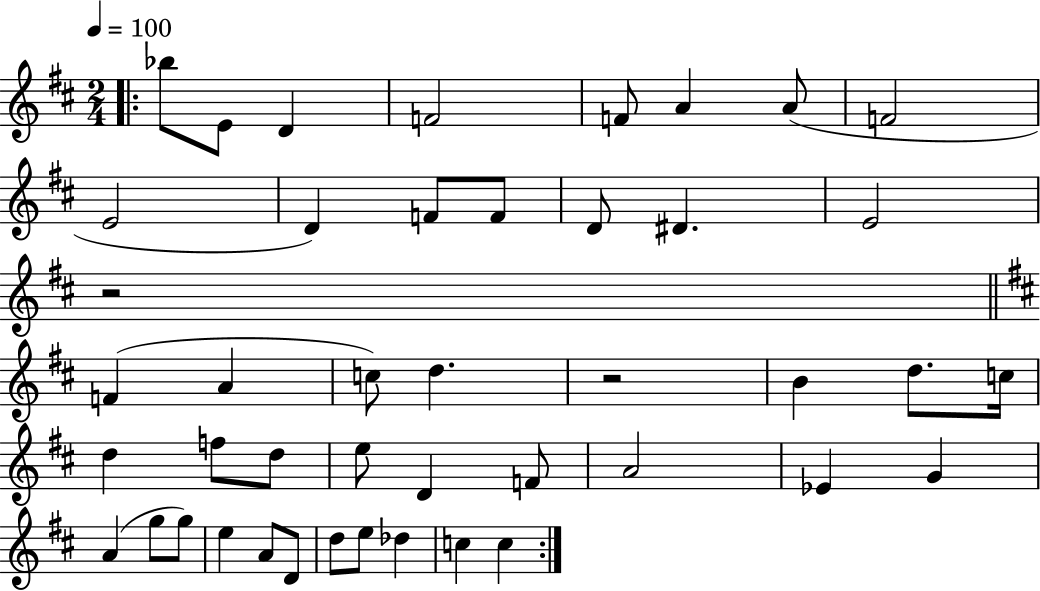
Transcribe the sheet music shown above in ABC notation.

X:1
T:
M:2/4
L:1/8
Q:1/4=100
K:D
|: _b E D2 | =F4 | =F A2 (A | =F4 |
E4 | D2) =F =F | D ^D3 | E4 |
z4 ||
K:Bm
(=F2 A2 | =c) d3 | z4 | B2 d3/2 =c/2 |
d2 =f d | e D2 =F | A4 | _E2 G2 |
(A2 g g) | e2 A D | d e _d2 | =c2 =c2 :|